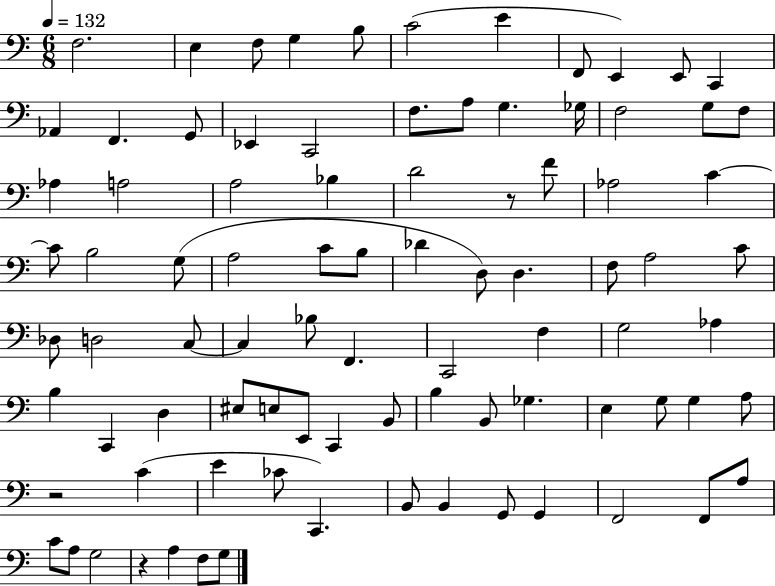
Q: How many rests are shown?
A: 3